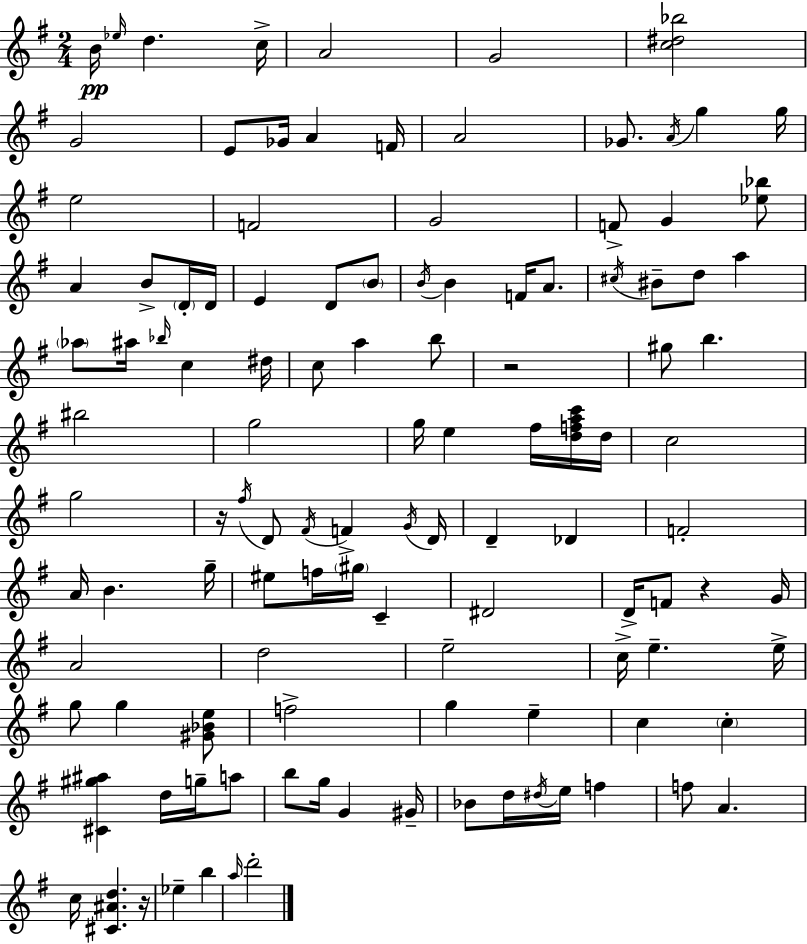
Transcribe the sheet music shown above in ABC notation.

X:1
T:
M:2/4
L:1/8
K:G
!pp!B/2 {_e/2} d3 !accent!c/2 | A4 | G4 | [c^d_b]4 |
G4 | E _G/2 A2 =F/2 | A4 | _G3/2 {/A/2} =g2 =g/2 |
e4 | =F4 | G4 | !accent!=F G2 [_e_b] |
A2 !accent!B .D/2 D/2 | E2 D B | {/B/2} B2 =F/2 A3/2 | {/^c/2} !tenuto!^B d a2 |
_a ^a/2 {_b/2} c2 ^d/2 | c a2 b | z4 | ^g b3 |
^b4 | g4 | g/2 e2 f/2 [d=fac']/2 d/2 | c4 |
g4 | z/2 {/f/2} D {/F/2} !accent!=F2 {/G/2} D/2 | !tenuto!D2 _D2 | .=F4 |
A/2 B3 !tenuto!g/2 | ^e =f/2 ^g/2 !tenuto!C2 | ^D4 | !accent!D/2 =F z2 G/2 |
A4 | d4 | !tenuto!e4 | !accent!c/2 !tenuto!e3 !accent!e/2 |
g g2 [^G_Be] | !accent!=f4 | g2 !tenuto!e2 | c2 .c2 |
[^C^g^a]2 d/2 !tenuto!=g/2 =a | b g/2 G2 !tenuto!^G/2 | _B d/2 {/^d/2} e/2 =f2 | =f A3 |
c/2 [^C^Ad]3 z/2 | !tenuto!_e2 b2 | {a/2} .d'4 |]